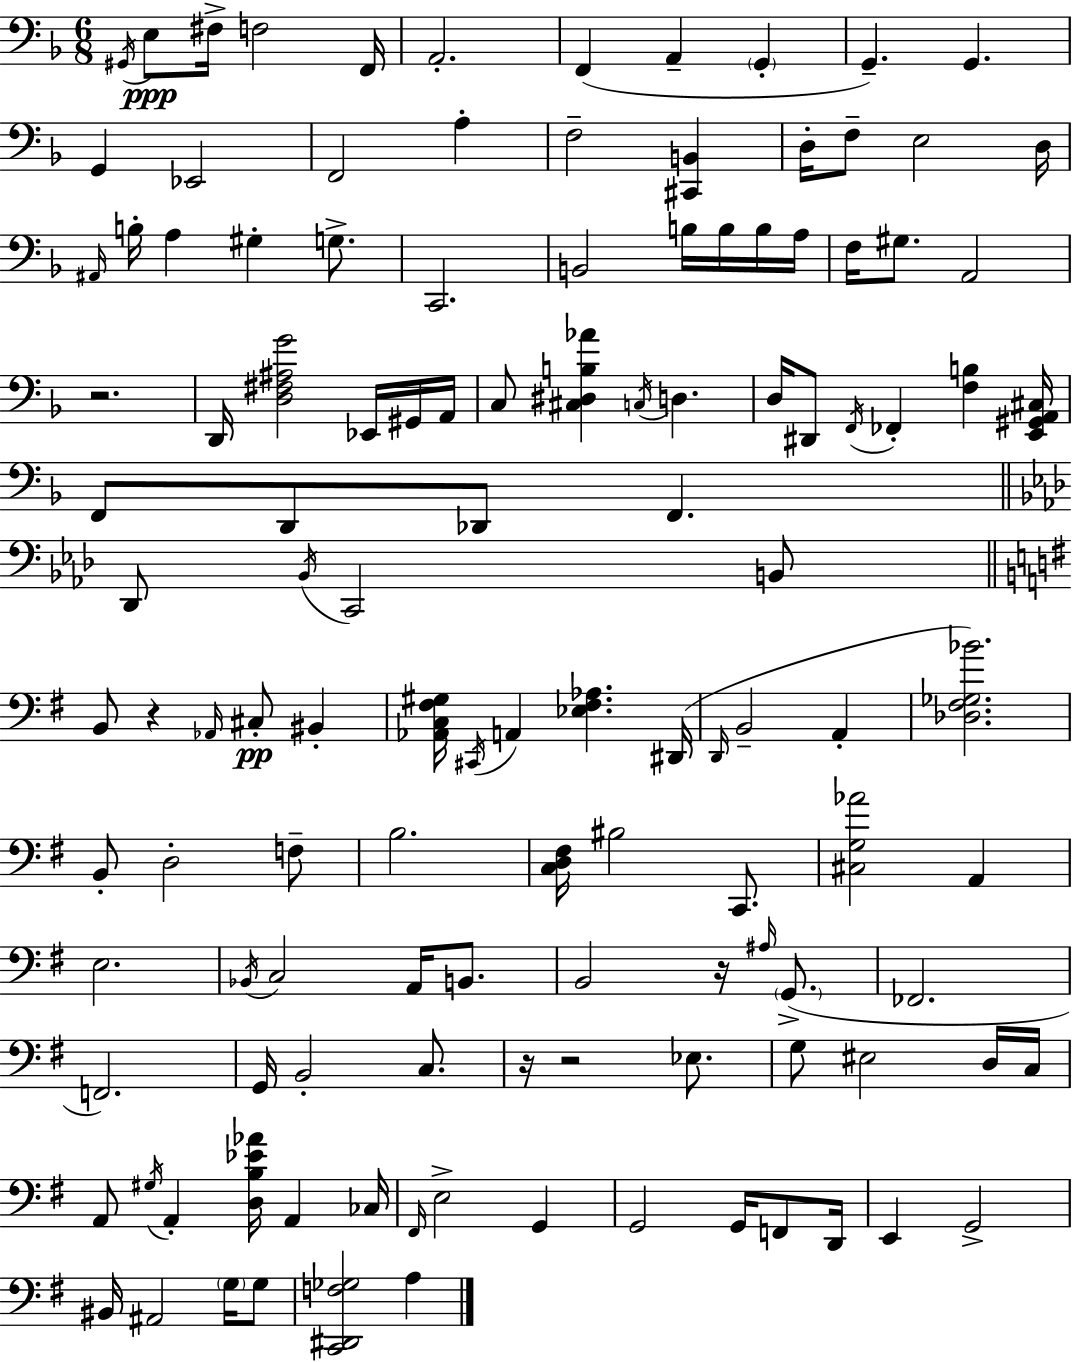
X:1
T:
M:6/8
L:1/8
K:F clef=bass
{/^G,,/2} !ppp!E, !accent!^F,/2 =F,4 =F,,/2 | .A,,6 | (F,,2 !tenuto!A,,2 .G,,2 | !tenuto!G,,3) G,,3 |
G,,2 _E,,4 | F,,4 .A,2 | !tenuto!F,4 [^C,,=B,,]2 | .D,/2 !tenuto!F, E,4 D,/2 |
{^A,,/2} .=B,/2 =A,2 .^G,2 !accent!=G,3/2 | C,,6 | =B,,4 =B,/2 =B,/2 =B,/2 A,/2 | F,/2 ^G,3/2 A,,4 |
z6 | D,,/2 [D,^F,^A,G]4 _E,,/2 ^G,,/2 =A,,/2 | C, [^C,^D,=B,_A]2 {/=C,/2} =D,3 | D,/2 ^D,, {/F,,/2} ._F,,2 [=F,=B,]2 [E,,^G,,A,,^C,]/2 |
F,, D,, _D,, F,,3 ||
K:Fm clef=bass
D,, {/B,,/2} C,,4 =B,, ||
K:Em clef=bass
B,, z2 {_A,,/2} !pp!.^C, .^B,,2 | [_A,,C,F,^G,]/2 {/^C,,/2} =A,,2 [_E,F,_A,]3 (^D,,/2 | {D,,/2} !tenuto!B,,4 .A,,2 | [_D,F,_G,_B]6) |
.B,, .D,4 !tenuto!=F, | B,6 | [C,D,F,]/2 ^B,4 C,,3/2 | [^C,G,_A]4 =A,,2 |
E,6 | {/_B,,/2} C,4 A,,/2 =B,,3/2 | B,,4 z/2 {^A,/2} (!accent!G,,3/2 | _F,,6 |
=F,,6) | G,,/2 .B,,4 C,3/2 | z/2 z4 _E,3/2 | G, ^E,4 D,/2 C,/2 |
A,, {/^G,/2} .A,,2 [D,B,_E_A]/2 =A,,2 _C,/2 | {F,,/2} !accent!E,4 G,,2 | G,,4 G,,/2 =F,, D,,/2 | E,,2 !accent!G,,4 |
^B,,/2 ^A,,4 G,/2 G, | [C,,^D,,=F,_G,]4 A,2 |]